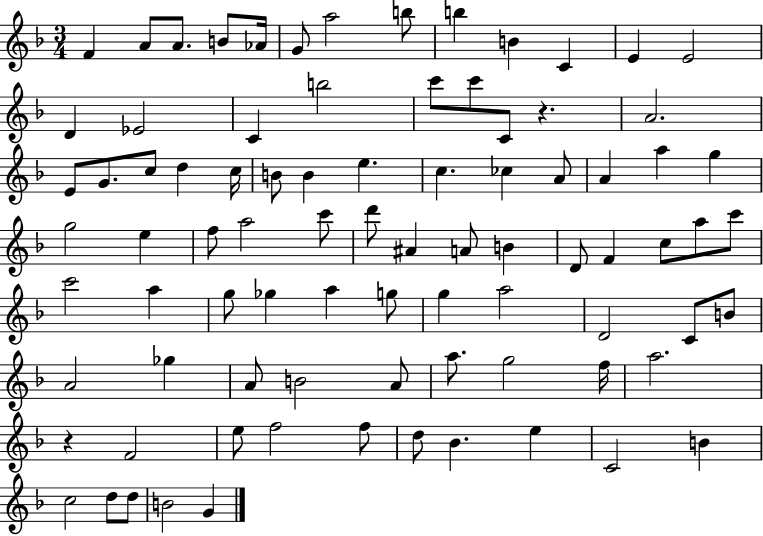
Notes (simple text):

F4/q A4/e A4/e. B4/e Ab4/s G4/e A5/h B5/e B5/q B4/q C4/q E4/q E4/h D4/q Eb4/h C4/q B5/h C6/e C6/e C4/e R/q. A4/h. E4/e G4/e. C5/e D5/q C5/s B4/e B4/q E5/q. C5/q. Cb5/q A4/e A4/q A5/q G5/q G5/h E5/q F5/e A5/h C6/e D6/e A#4/q A4/e B4/q D4/e F4/q C5/e A5/e C6/e C6/h A5/q G5/e Gb5/q A5/q G5/e G5/q A5/h D4/h C4/e B4/e A4/h Gb5/q A4/e B4/h A4/e A5/e. G5/h F5/s A5/h. R/q F4/h E5/e F5/h F5/e D5/e Bb4/q. E5/q C4/h B4/q C5/h D5/e D5/e B4/h G4/q